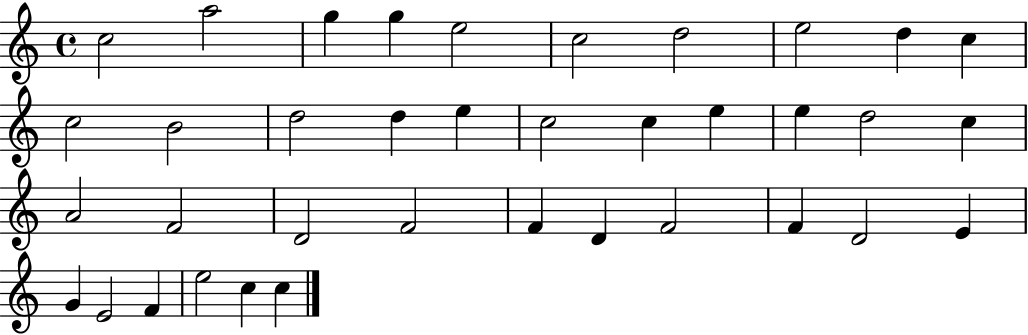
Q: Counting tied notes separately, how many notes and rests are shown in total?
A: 37